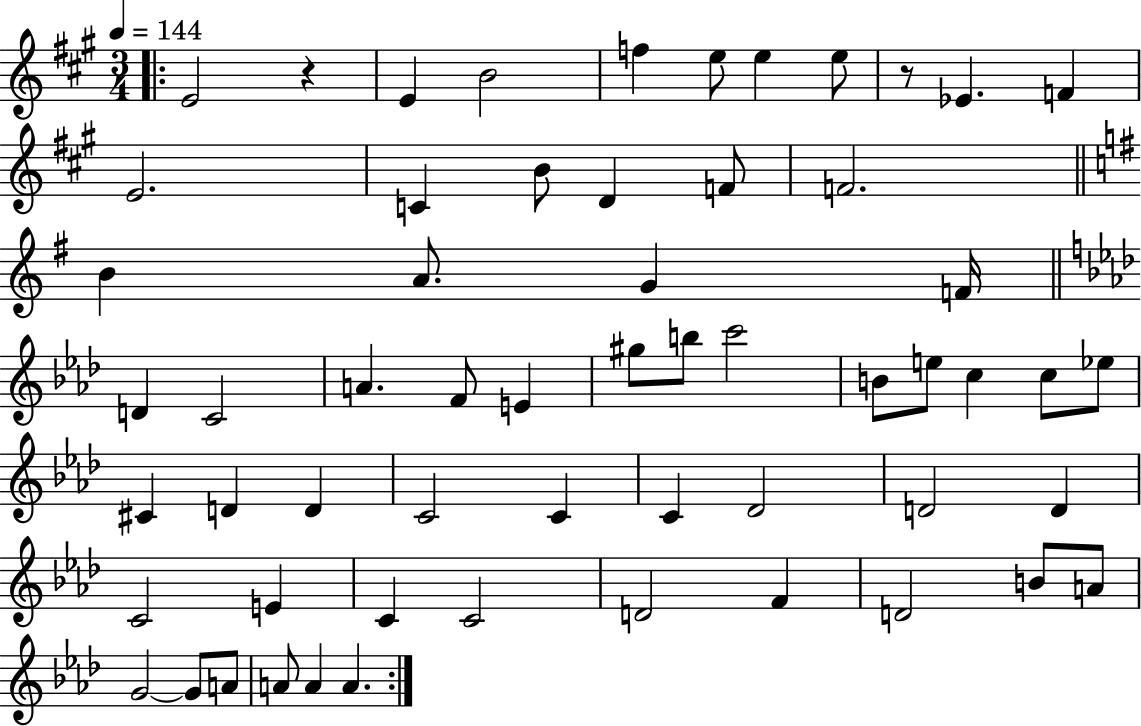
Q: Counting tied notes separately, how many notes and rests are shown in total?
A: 58